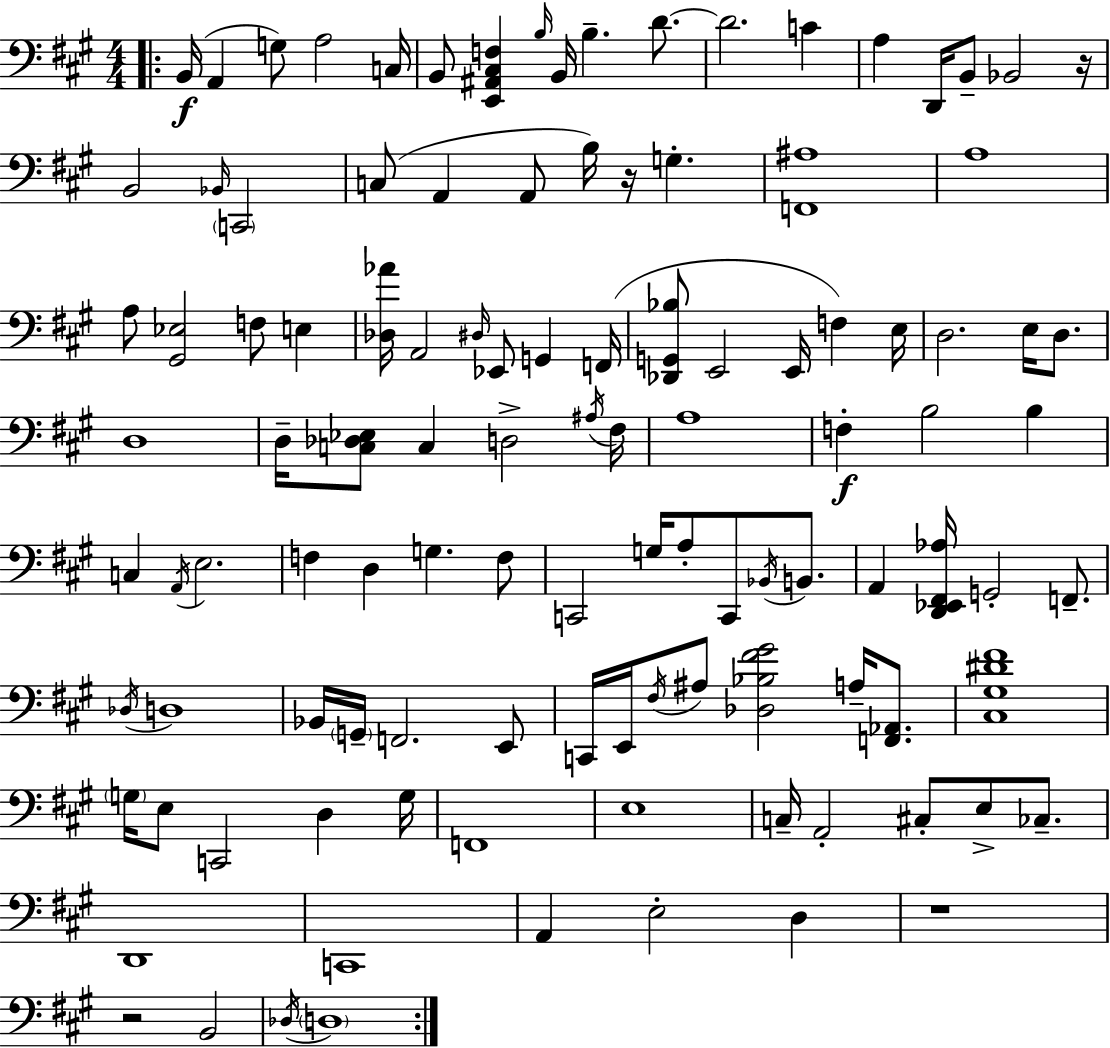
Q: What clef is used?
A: bass